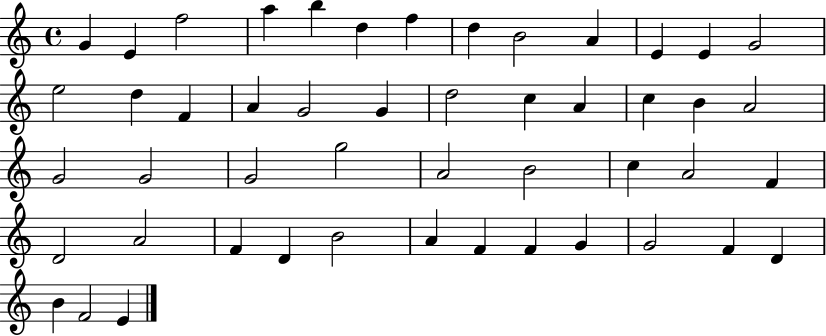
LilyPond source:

{
  \clef treble
  \time 4/4
  \defaultTimeSignature
  \key c \major
  g'4 e'4 f''2 | a''4 b''4 d''4 f''4 | d''4 b'2 a'4 | e'4 e'4 g'2 | \break e''2 d''4 f'4 | a'4 g'2 g'4 | d''2 c''4 a'4 | c''4 b'4 a'2 | \break g'2 g'2 | g'2 g''2 | a'2 b'2 | c''4 a'2 f'4 | \break d'2 a'2 | f'4 d'4 b'2 | a'4 f'4 f'4 g'4 | g'2 f'4 d'4 | \break b'4 f'2 e'4 | \bar "|."
}